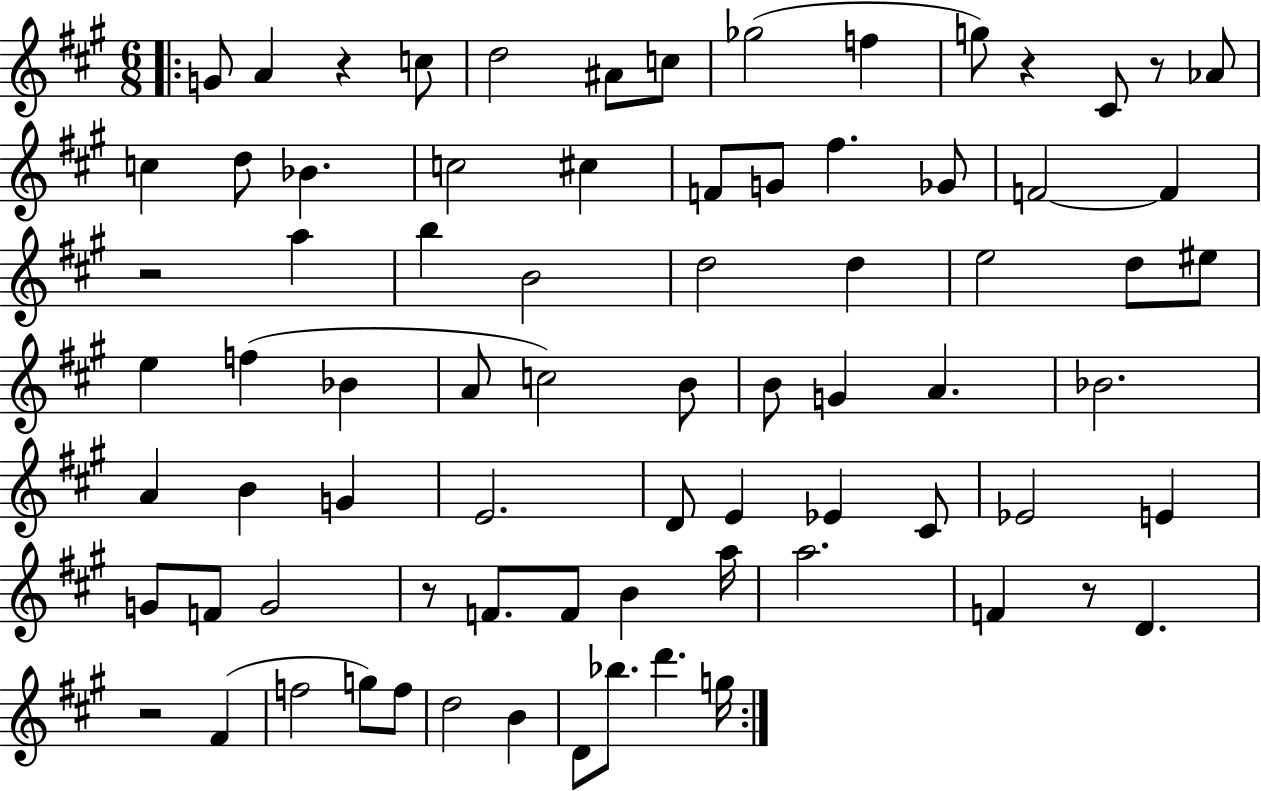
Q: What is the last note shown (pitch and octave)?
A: G5